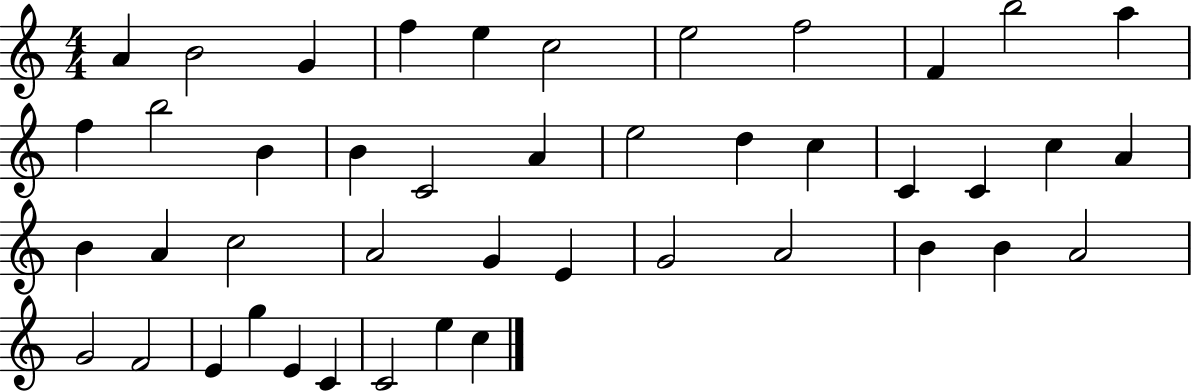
A4/q B4/h G4/q F5/q E5/q C5/h E5/h F5/h F4/q B5/h A5/q F5/q B5/h B4/q B4/q C4/h A4/q E5/h D5/q C5/q C4/q C4/q C5/q A4/q B4/q A4/q C5/h A4/h G4/q E4/q G4/h A4/h B4/q B4/q A4/h G4/h F4/h E4/q G5/q E4/q C4/q C4/h E5/q C5/q